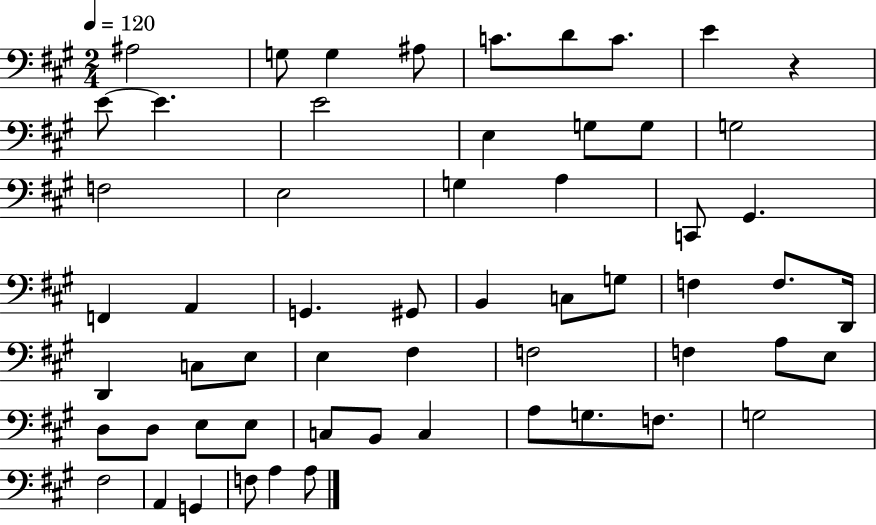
X:1
T:
M:2/4
L:1/8
Q:1/4=120
K:A clef=bass
^A,4 | =G, =G,2 ^A, | =C3/2 D =C3/2 | E2 z2 |
E- E3 | E4 | E,2 =G, =G, | =G,4 |
=F,4 | E,4 | =G,2 A,2 | =C,, G,,3 |
=F,,2 A,,2 | =G,,3 ^G,, | B,,2 =C, =G, | =F,2 =F,3/2 D,,/2 |
D,,2 =C, E, | E,2 F,2 | =F,4 | =F,2 A, E, |
D, D, E, E, | =C, B,, =C,2 | A, =G,3/2 =F,3/2 | =G,4 |
F,4 | A,,2 =G,,2 | =F, A,2 A, |]